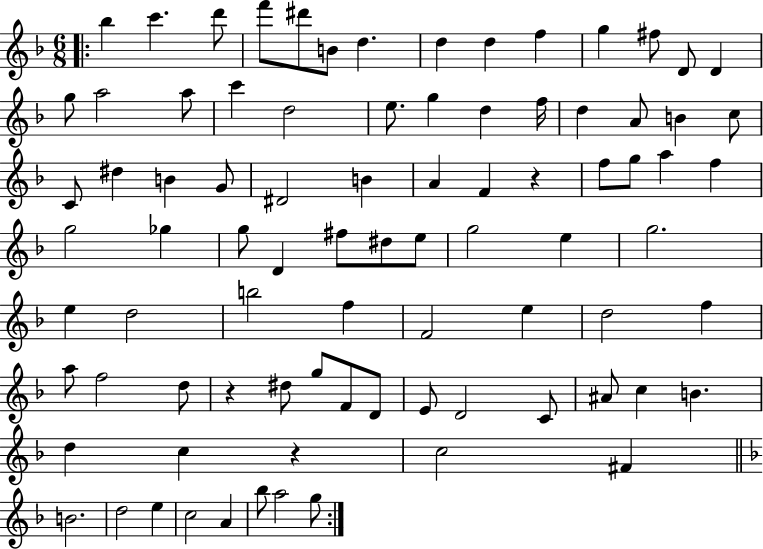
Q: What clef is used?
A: treble